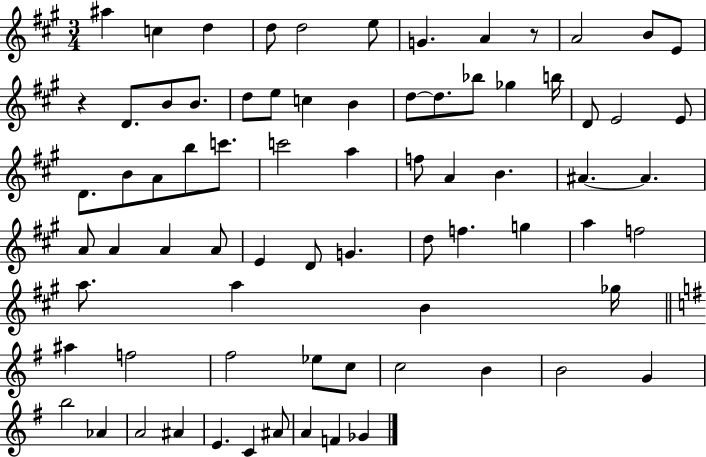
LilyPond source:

{
  \clef treble
  \numericTimeSignature
  \time 3/4
  \key a \major
  ais''4 c''4 d''4 | d''8 d''2 e''8 | g'4. a'4 r8 | a'2 b'8 e'8 | \break r4 d'8. b'8 b'8. | d''8 e''8 c''4 b'4 | d''8~ d''8. bes''8 ges''4 b''16 | d'8 e'2 e'8 | \break d'8. b'8 a'8 b''8 c'''8. | c'''2 a''4 | f''8 a'4 b'4. | ais'4.~ ais'4. | \break a'8 a'4 a'4 a'8 | e'4 d'8 g'4. | d''8 f''4. g''4 | a''4 f''2 | \break a''8. a''4 b'4 ges''16 | \bar "||" \break \key e \minor ais''4 f''2 | fis''2 ees''8 c''8 | c''2 b'4 | b'2 g'4 | \break b''2 aes'4 | a'2 ais'4 | e'4. c'4 ais'8 | a'4 f'4 ges'4 | \break \bar "|."
}